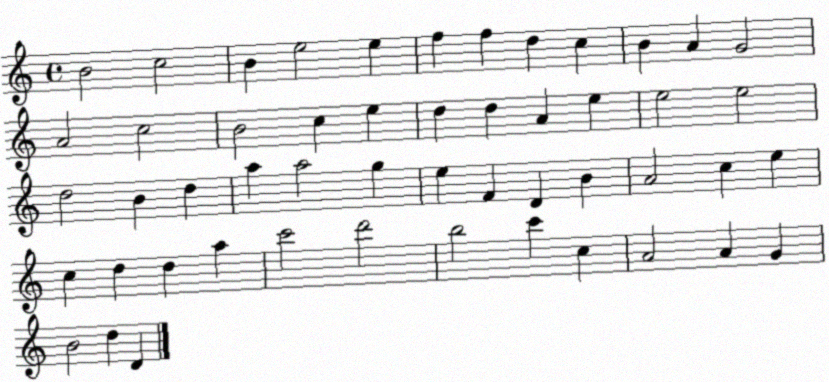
X:1
T:
M:C
L:1/8
K:C
B4 c4 | B2 e4 e2 | f2 f2 d2 c2 | B2 A2 G4 |
A4 c4 | B4 c2 e2 | d2 d2 A2 e2 | e4 e4 |
d4 B2 d2 | a2 a4 g2 | e2 F2 D2 B2 | A4 c2 e2 |
c2 d2 d2 a2 | c'4 d'4 | b4 c'2 c2 | A4 A2 G2 |
B4 d2 D2 |]